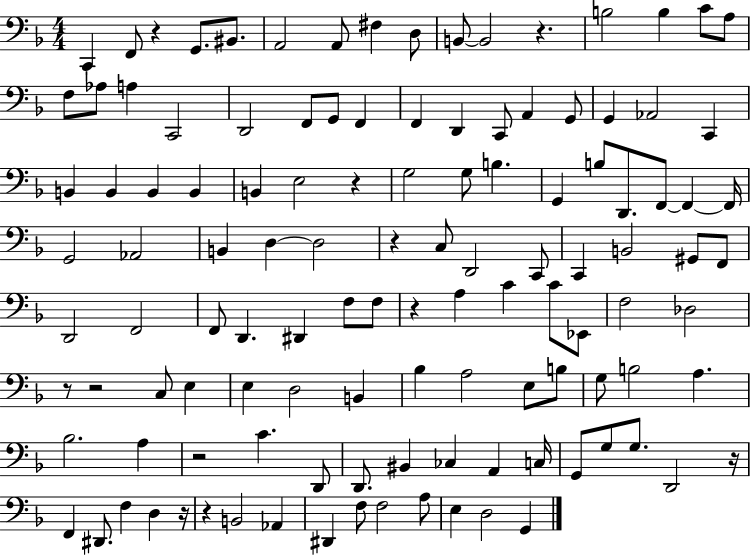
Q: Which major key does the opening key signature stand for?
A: F major